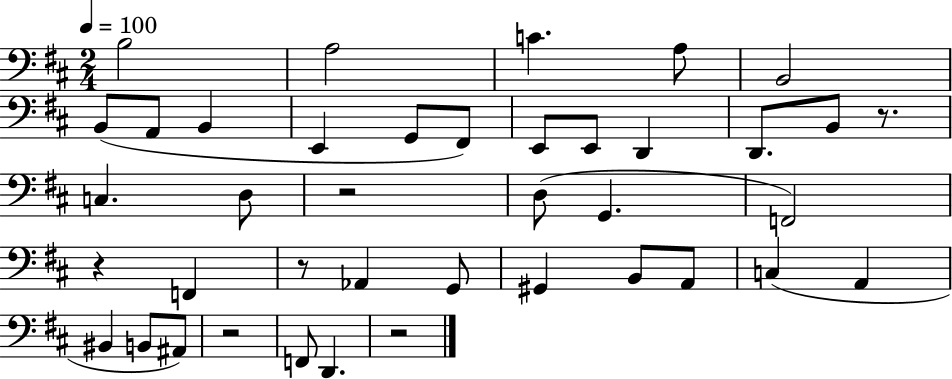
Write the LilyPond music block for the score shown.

{
  \clef bass
  \numericTimeSignature
  \time 2/4
  \key d \major
  \tempo 4 = 100
  b2 | a2 | c'4. a8 | b,2 | \break b,8( a,8 b,4 | e,4 g,8 fis,8) | e,8 e,8 d,4 | d,8. b,8 r8. | \break c4. d8 | r2 | d8( g,4. | f,2) | \break r4 f,4 | r8 aes,4 g,8 | gis,4 b,8 a,8 | c4( a,4 | \break bis,4 b,8 ais,8) | r2 | f,8 d,4. | r2 | \break \bar "|."
}